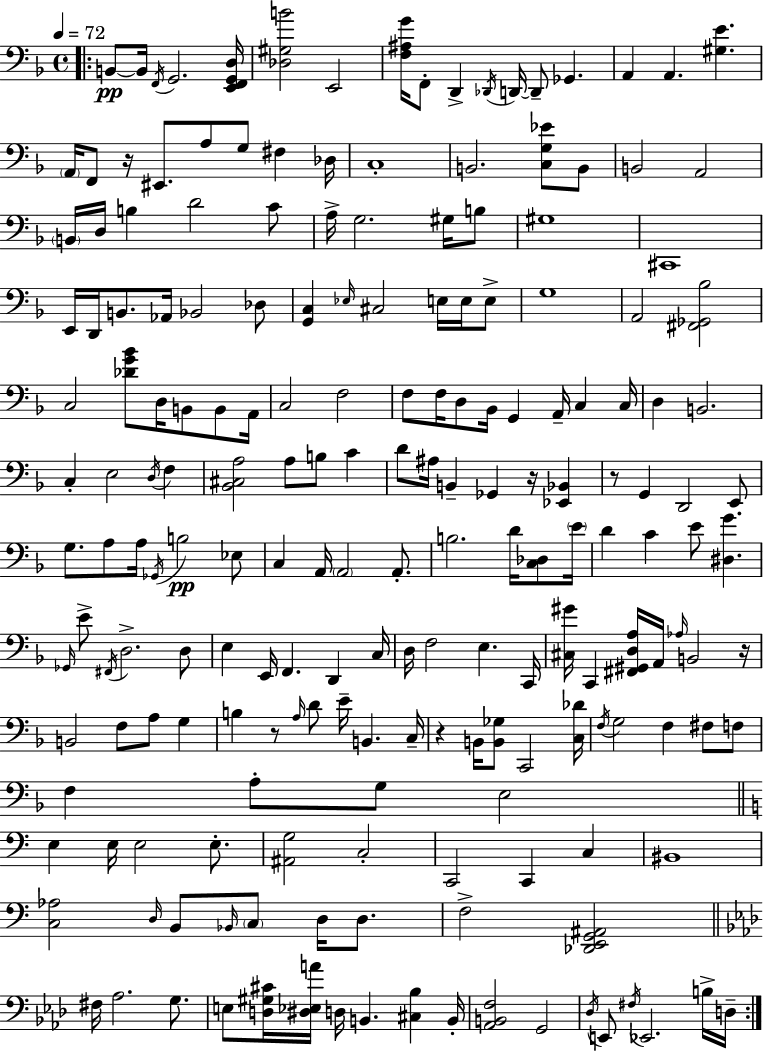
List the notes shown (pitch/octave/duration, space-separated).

B2/e B2/s {F2/s} G2/h. [E2,F2,G2,D3]/s [Db3,G#3,B4]/h E2/h [F3,A#3,G4]/s F2/e D2/q {Db2/s} D2/s D2/e Gb2/q. A2/q A2/q. [G#3,E4]/q. A2/s F2/e R/s E#2/e. A3/e G3/e F#3/q Db3/s C3/w B2/h. [C3,G3,Eb4]/e B2/e B2/h A2/h B2/s D3/s B3/q D4/h C4/e A3/s G3/h. G#3/s B3/e G#3/w C#2/w E2/s D2/s B2/e. Ab2/s Bb2/h Db3/e [G2,C3]/q {Eb3/s} C#3/h E3/s E3/s E3/e G3/w A2/h [F#2,Gb2,Bb3]/h C3/h [Db4,G4,Bb4]/e D3/s B2/e B2/e A2/s C3/h F3/h F3/e F3/s D3/e Bb2/s G2/q A2/s C3/q C3/s D3/q B2/h. C3/q E3/h {D3/s} F3/q [Bb2,C#3,A3]/h A3/e B3/e C4/q D4/e A#3/s B2/q Gb2/q R/s [Eb2,Bb2]/q R/e G2/q D2/h E2/e G3/e. A3/e A3/s {Gb2/s} B3/h Eb3/e C3/q A2/s A2/h A2/e. B3/h. D4/s [C3,Db3]/e E4/s D4/q C4/q E4/e [D#3,G4]/q. {Gb2/s} E4/e {F#2/s} D3/h. D3/e E3/q E2/s F2/q. D2/q C3/s D3/s F3/h E3/q. C2/s [C#3,G#4]/s C2/q [F#2,G#2,D3,A3]/s A2/s {Ab3/s} B2/h R/s B2/h F3/e A3/e G3/q B3/q R/e {A3/s} D4/e E4/s B2/q. C3/s R/q B2/s [B2,Gb3]/e C2/h [C3,Db4]/s {F3/s} G3/h F3/q F#3/e F3/e F3/q A3/e G3/e E3/h E3/q E3/s E3/h E3/e. [A#2,G3]/h C3/h C2/h C2/q C3/q B#2/w [C3,Ab3]/h {D3/s} B2/e {Bb2/s} C3/e D3/s D3/e. F3/h [Db2,E2,G2,A#2]/h F#3/s Ab3/h. G3/e. E3/e [D3,G#3,C#4]/s [D#3,Eb3,A4]/s D3/s B2/q. [C#3,Bb3]/q B2/s [Ab2,B2,F3]/h G2/h {Db3/s} E2/e {F#3/s} Eb2/h. B3/s D3/s